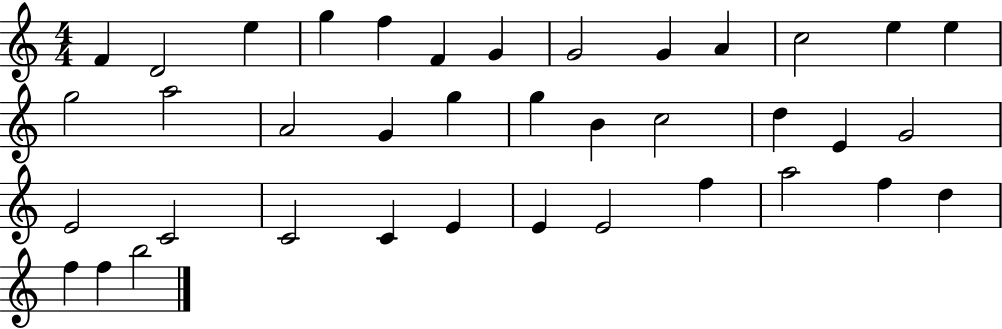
F4/q D4/h E5/q G5/q F5/q F4/q G4/q G4/h G4/q A4/q C5/h E5/q E5/q G5/h A5/h A4/h G4/q G5/q G5/q B4/q C5/h D5/q E4/q G4/h E4/h C4/h C4/h C4/q E4/q E4/q E4/h F5/q A5/h F5/q D5/q F5/q F5/q B5/h